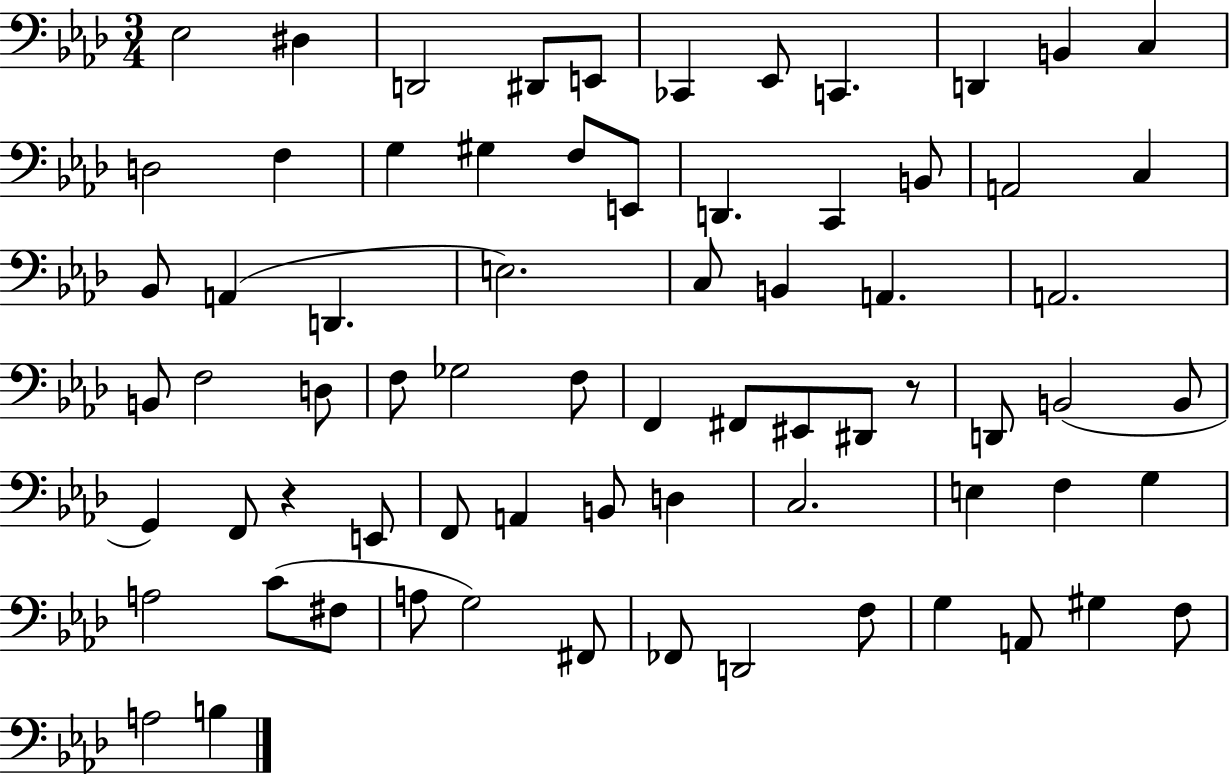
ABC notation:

X:1
T:
M:3/4
L:1/8
K:Ab clef=bass
E,4 ^D,2 | =D,,4 ^D,, =E,, | _C,,2 E,, =C,,3 | =D,,2 =B,,2 C,2 |
=D,4 F,2 | G,2 ^G,2 F, =E,, | =D,,3 C,,2 =B,, | =A,,4 C,2 |
B,, (=A,,2 =D,,3 | =E,6) | C, =B,,2 =A,,3 | =A,,6 |
=B,, F,4 =D, | F, _G,4 F, | F,,2 ^F,, ^E,, ^D,, z | =D,, (=B,,4 =B,, |
G,,2) F,, z2 =E,, | F,, =A,,2 =B,, =D,2 | C,6 | =E,2 F,2 G,2 |
=A,4 (C ^F, | =A, G,4) ^F,, | _F,, =D,,4 =F, | G,2 =A,, ^G,2 F, |
=A,4 =B,2 |]